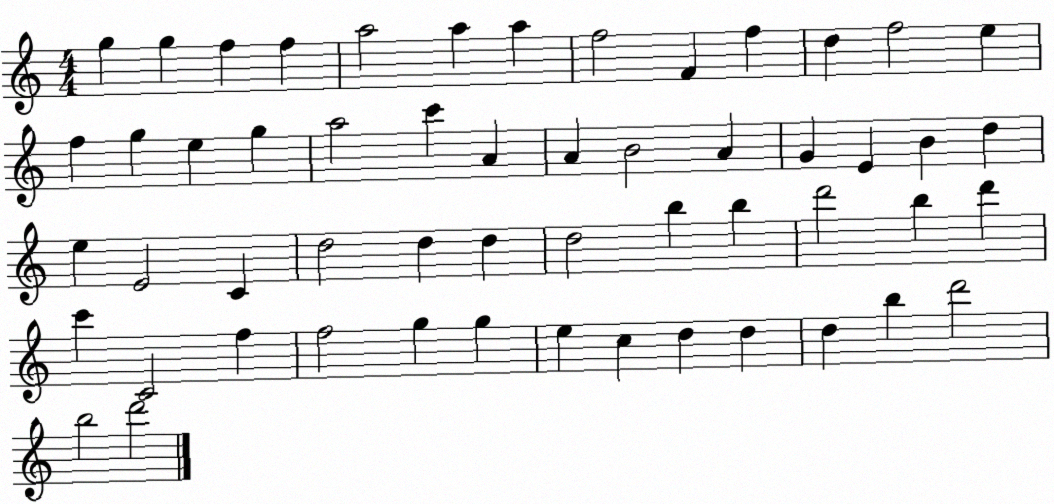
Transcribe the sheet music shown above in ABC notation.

X:1
T:
M:4/4
L:1/8
K:C
g2 g2 f2 f2 | a4 a2 a2 | f4 F2 f2 | d2 f4 e2 |
f2 g2 e2 g2 | a4 c'2 A2 | A2 B4 A2 | G2 E2 B2 d2 |
e2 E4 C2 | d4 d2 d2 | d4 b2 b2 | d'4 b2 d'2 |
c'2 C4 f2 | f4 g2 g2 | e2 c2 d2 d2 | d2 b2 d'4 |
b4 d'4 |]